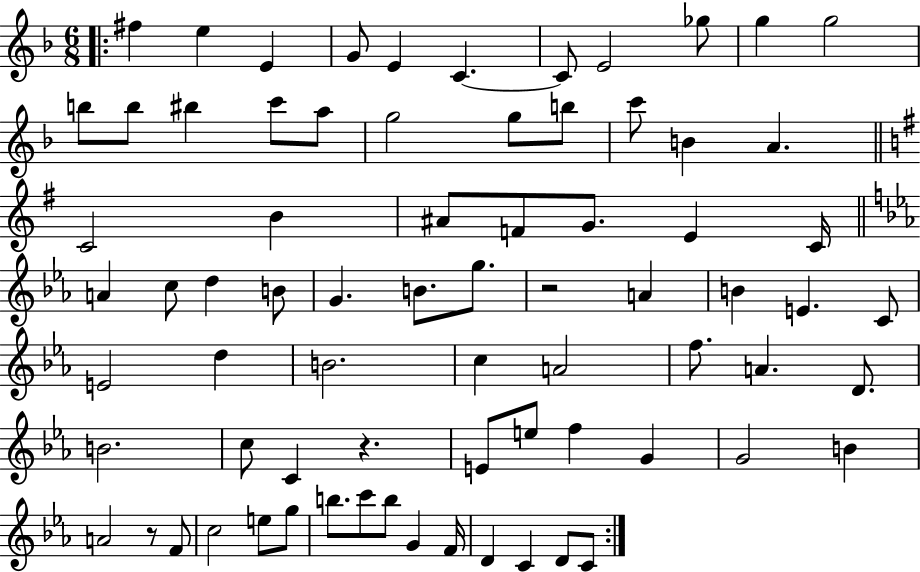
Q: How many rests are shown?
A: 3